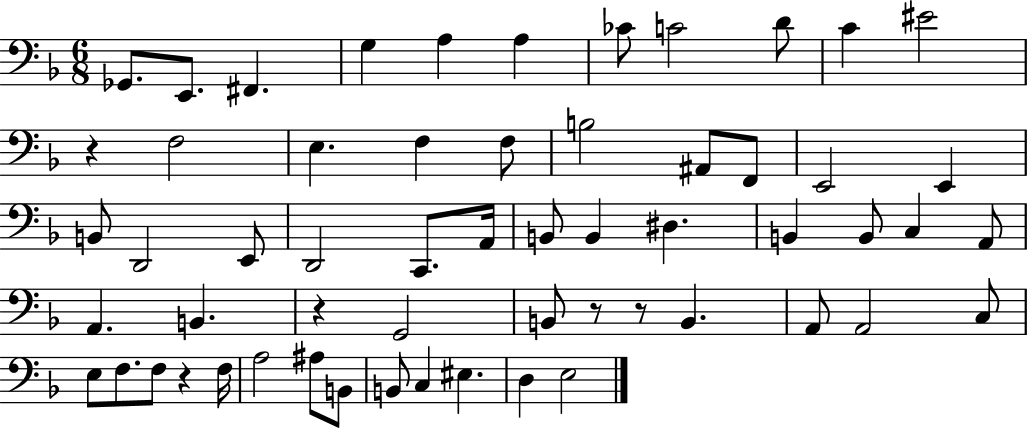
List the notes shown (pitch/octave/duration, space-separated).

Gb2/e. E2/e. F#2/q. G3/q A3/q A3/q Cb4/e C4/h D4/e C4/q E#4/h R/q F3/h E3/q. F3/q F3/e B3/h A#2/e F2/e E2/h E2/q B2/e D2/h E2/e D2/h C2/e. A2/s B2/e B2/q D#3/q. B2/q B2/e C3/q A2/e A2/q. B2/q. R/q G2/h B2/e R/e R/e B2/q. A2/e A2/h C3/e E3/e F3/e. F3/e R/q F3/s A3/h A#3/e B2/e B2/e C3/q E#3/q. D3/q E3/h